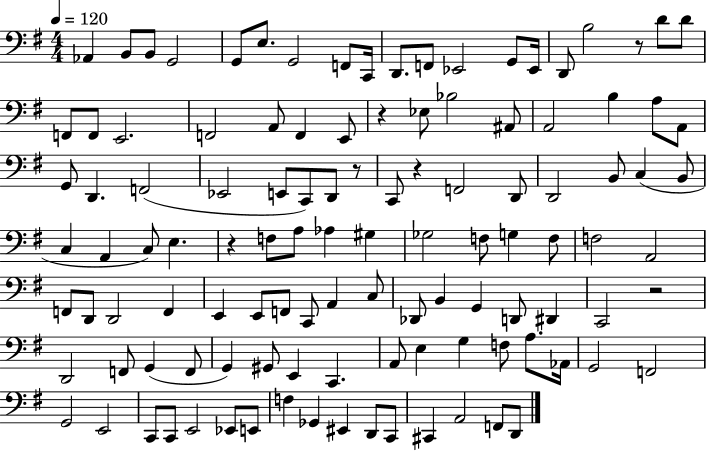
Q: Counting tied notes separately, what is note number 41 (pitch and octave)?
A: F2